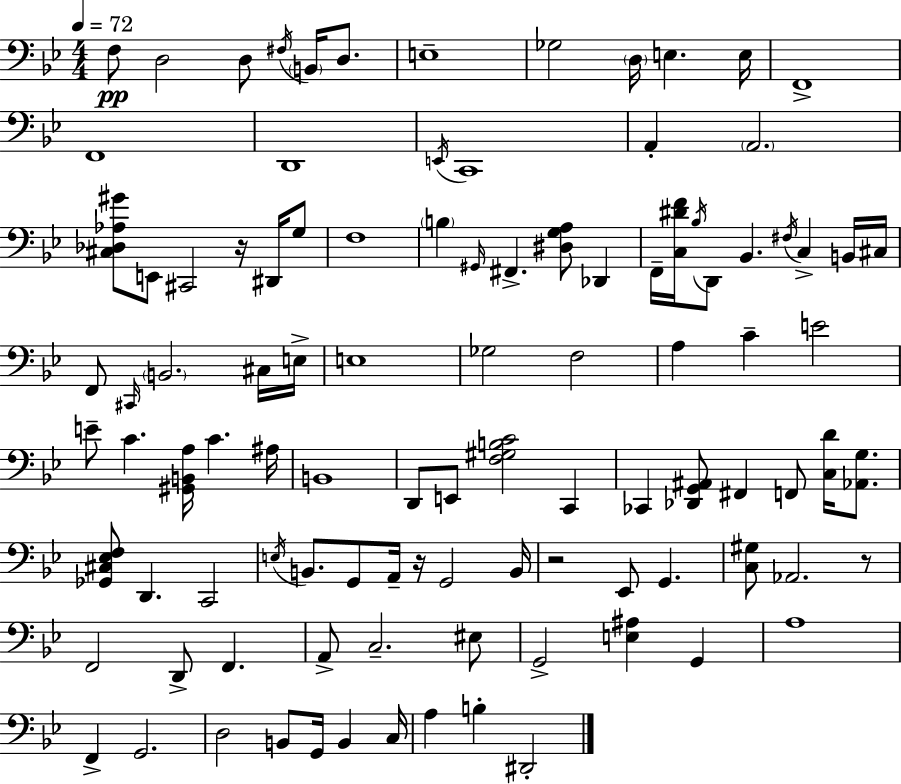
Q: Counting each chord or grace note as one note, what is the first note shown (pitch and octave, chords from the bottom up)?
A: F3